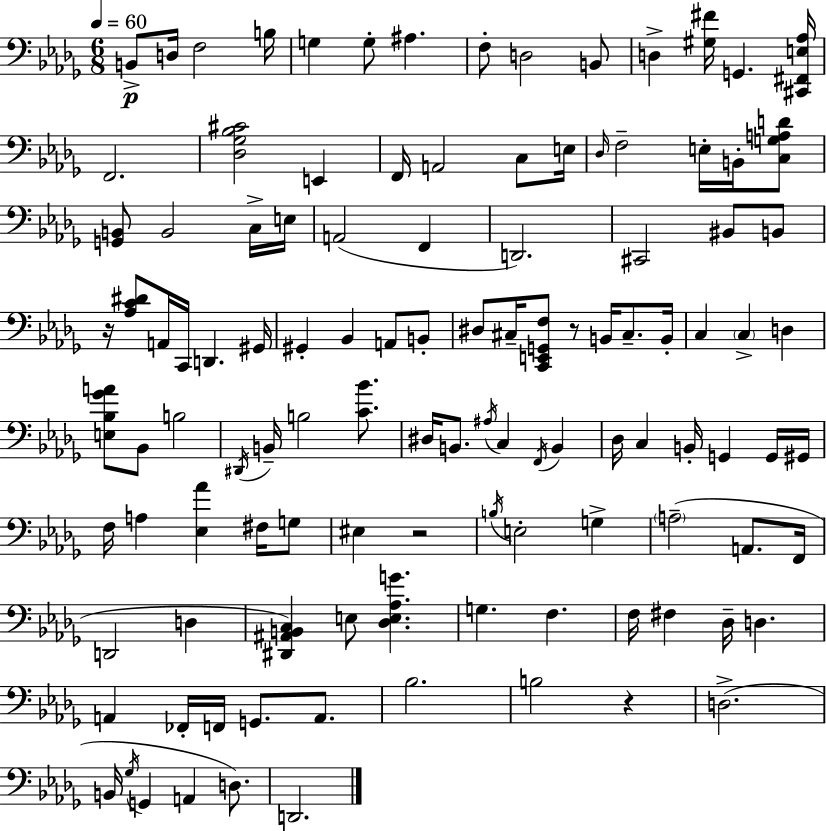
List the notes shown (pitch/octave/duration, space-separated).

B2/e D3/s F3/h B3/s G3/q G3/e A#3/q. F3/e D3/h B2/e D3/q [G#3,F#4]/s G2/q. [C#2,F#2,E3,Ab3]/s F2/h. [Db3,Gb3,Bb3,C#4]/h E2/q F2/s A2/h C3/e E3/s {Db3/s} F3/h E3/s B2/s [C3,G3,A3,D4]/e [G2,B2]/e B2/h C3/s E3/s A2/h F2/q D2/h. C#2/h B#2/e B2/e R/s [Ab3,C4,D#4]/e A2/s C2/s D2/q. G#2/s G#2/q Bb2/q A2/e B2/e D#3/e C#3/s [C2,E2,G2,F3]/e R/e B2/s C#3/e. B2/s C3/q C3/q D3/q [E3,Bb3,Gb4,A4]/e Bb2/e B3/h {D#2/s} B2/s B3/h [C4,Bb4]/e. D#3/s B2/e. {A#3/s} C3/q {F2/s} B2/q Db3/s C3/q B2/s G2/q G2/s G#2/s F3/s A3/q [Eb3,Ab4]/q F#3/s G3/e E#3/q R/h {B3/s} E3/h G3/q A3/h A2/e. F2/s D2/h D3/q [D#2,A#2,B2,C3]/q E3/e [Db3,E3,Ab3,G4]/q. G3/q. F3/q. F3/s F#3/q Db3/s D3/q. A2/q Fb2/s F2/s G2/e. A2/e. Bb3/h. B3/h R/q D3/h. B2/s {Gb3/s} G2/q A2/q D3/e. D2/h.